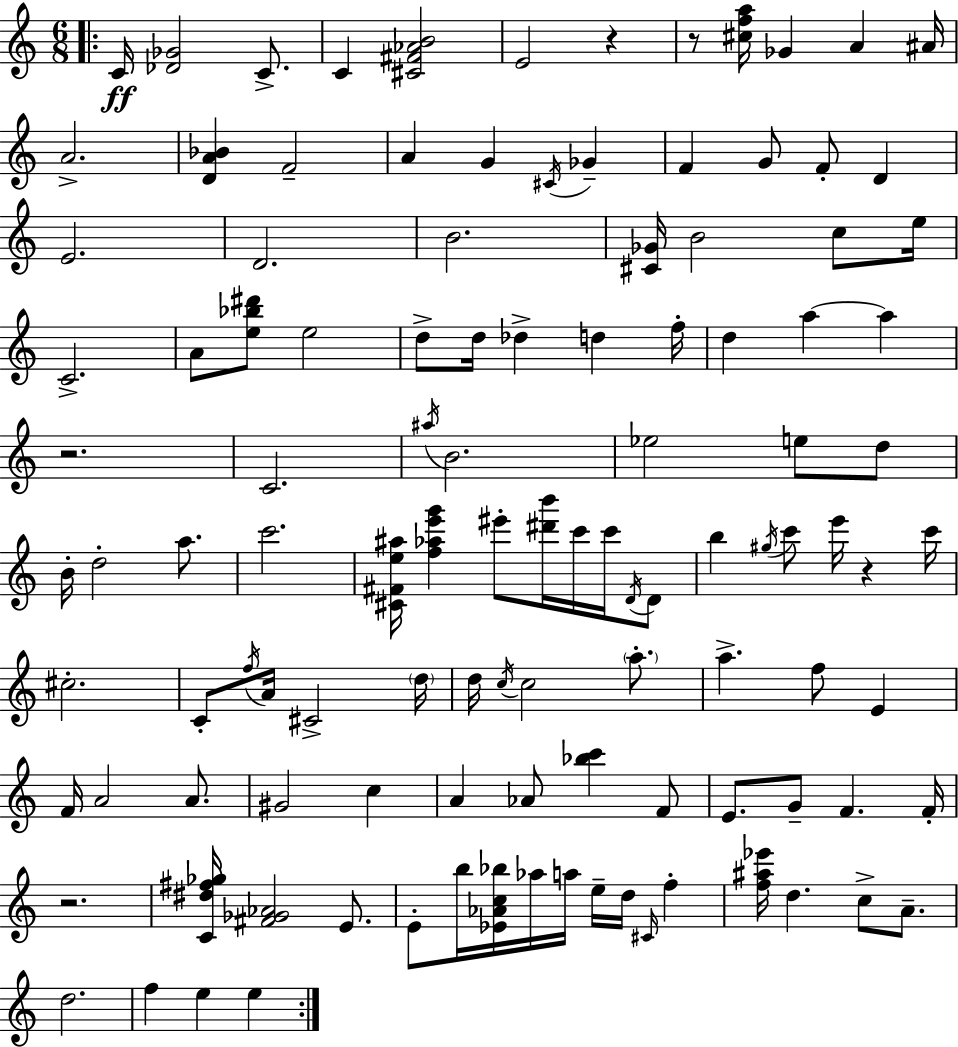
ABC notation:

X:1
T:
M:6/8
L:1/8
K:Am
|: !ff!C/2 [_D_G]4 !accent!C3/2 | C2 [^C^F_AB]4 | E4 z2 | z [^cfa]/2 _G2 A2 ^A/2 |
!accent!A6 | [DA_B]2 !tenuto!F4 | A2 G2 {/^C/2} !tenuto!_G2 | F2 G .F D2 |
E6 | D6 | B6 | [^C_G]/2 B4 =c e/2 |
!accent!C6 | A [e_b^d'] e4 | !accent!d d/2 !accent!_d2 =d2 .f/2 | d2 a2- a2 |
z6 | C6 | {/^a/2} B6 | _e4 =e d |
.B/2 .d4 a3/2 | c'6 | [^C^Fe^a]/2 [=f_ae'g']2 .^e' [^d'b']/2 =c'/2 =c'/2 {/=D/2} =D | b2 {/^g/2} c' e'/2 z2 c'/2 |
.^c6 | .C {/f/2} A/2 !accent!^C4 d/2 | d/2 {/c/2} c4 .a3/2 | !accent!a3 f E2 |
F/2 A4 A3/2 | ^G4 c2 | A2 _A [_bc']2 F | E3/2 !tenuto!G F3 .F/2 |
z6 | [C^d^f_g]/2 [^F_G_A]4 E3/2 | .E b/2 [_E_Ac_b]/2 _a/2 =a/2 !tenuto!=e/2 d/2 {^C/2} .f2 | [f^a_e']/2 d3 !accent!c !tenuto!=A3/2 |
d6 | f2 e2 e2 :|